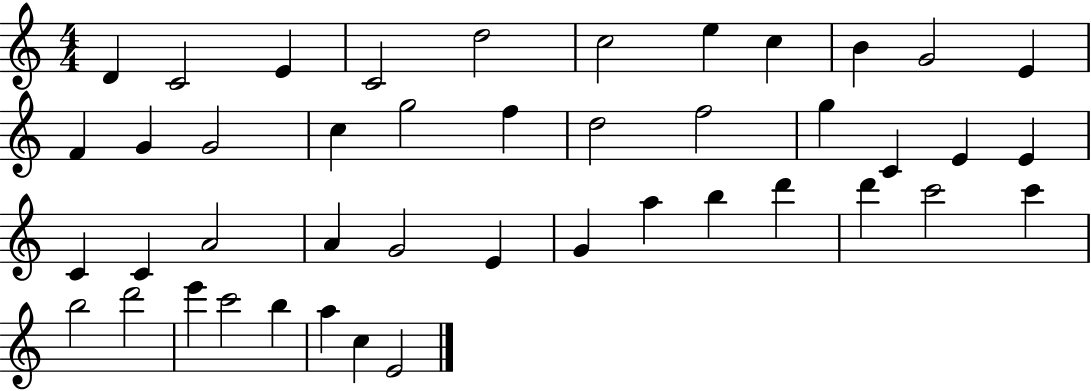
{
  \clef treble
  \numericTimeSignature
  \time 4/4
  \key c \major
  d'4 c'2 e'4 | c'2 d''2 | c''2 e''4 c''4 | b'4 g'2 e'4 | \break f'4 g'4 g'2 | c''4 g''2 f''4 | d''2 f''2 | g''4 c'4 e'4 e'4 | \break c'4 c'4 a'2 | a'4 g'2 e'4 | g'4 a''4 b''4 d'''4 | d'''4 c'''2 c'''4 | \break b''2 d'''2 | e'''4 c'''2 b''4 | a''4 c''4 e'2 | \bar "|."
}